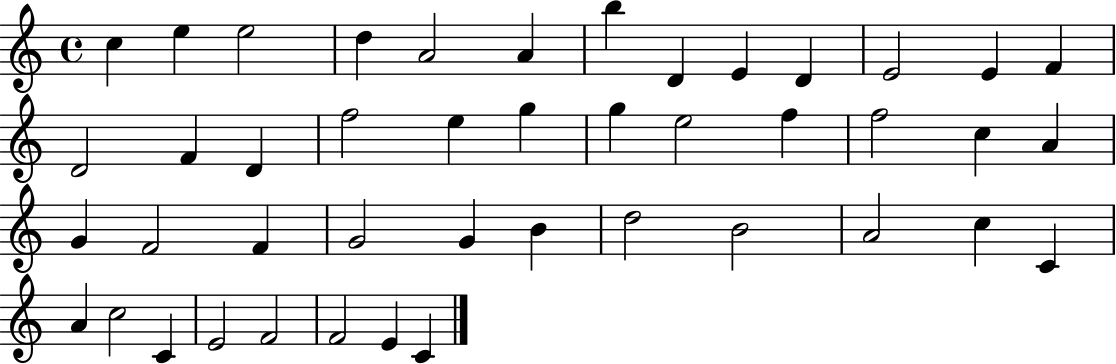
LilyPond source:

{
  \clef treble
  \time 4/4
  \defaultTimeSignature
  \key c \major
  c''4 e''4 e''2 | d''4 a'2 a'4 | b''4 d'4 e'4 d'4 | e'2 e'4 f'4 | \break d'2 f'4 d'4 | f''2 e''4 g''4 | g''4 e''2 f''4 | f''2 c''4 a'4 | \break g'4 f'2 f'4 | g'2 g'4 b'4 | d''2 b'2 | a'2 c''4 c'4 | \break a'4 c''2 c'4 | e'2 f'2 | f'2 e'4 c'4 | \bar "|."
}